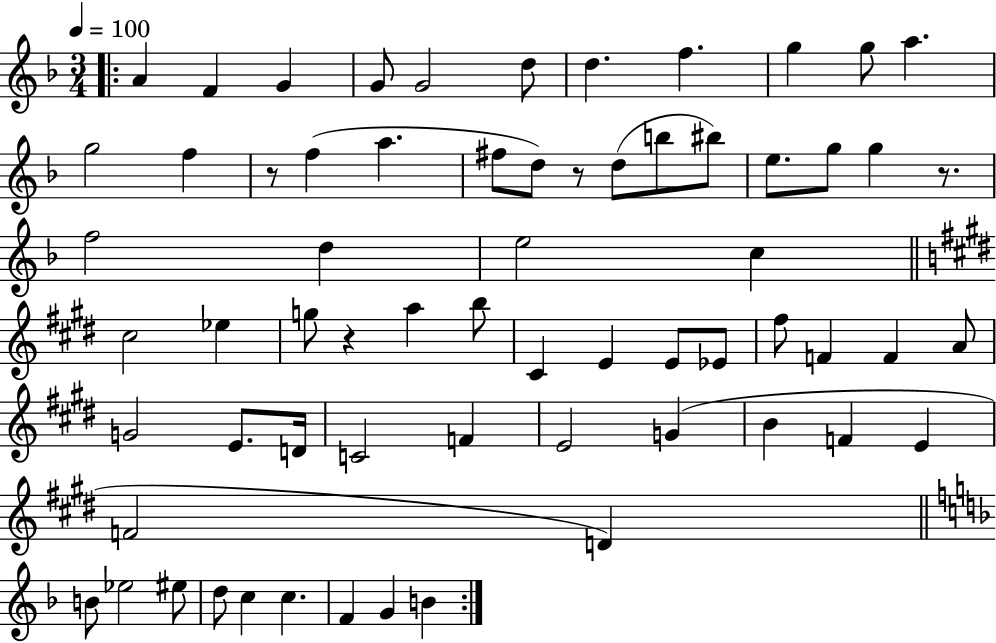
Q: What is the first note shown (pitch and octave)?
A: A4